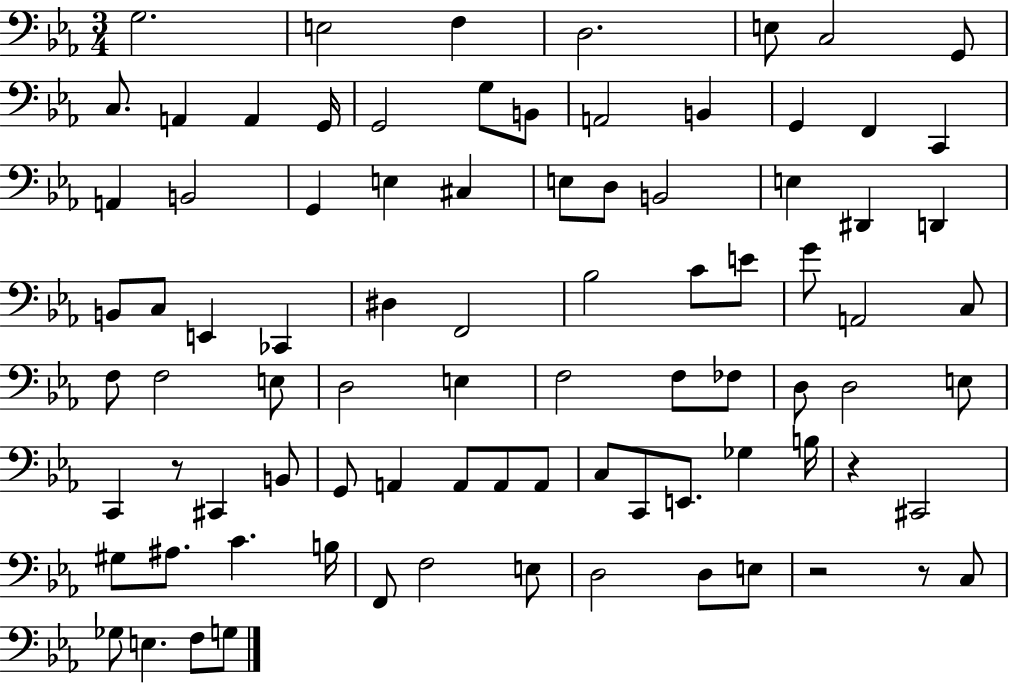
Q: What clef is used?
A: bass